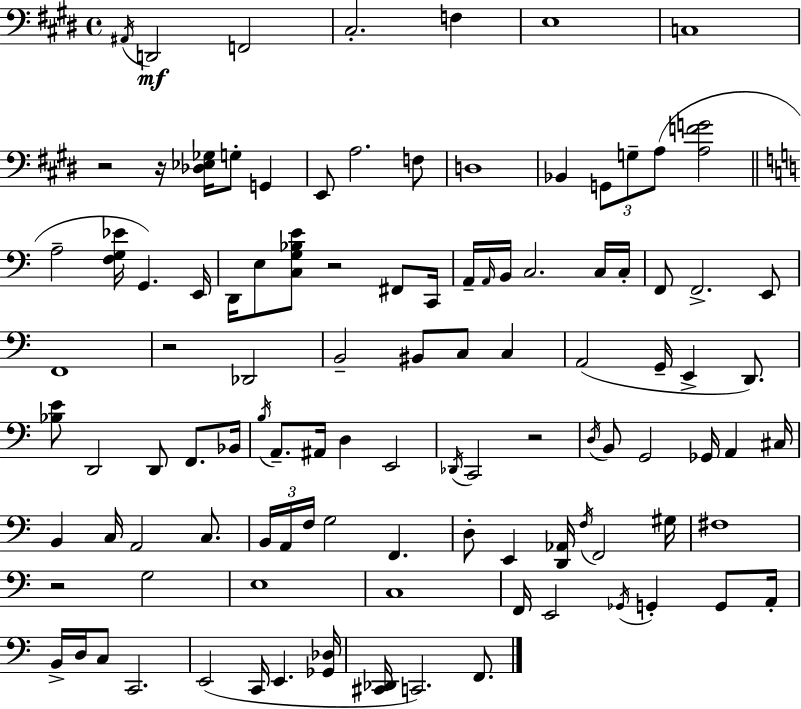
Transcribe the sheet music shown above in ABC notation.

X:1
T:
M:C
L:1/8
K:E clef=bass
{/^A,,/2} !mf!=D,,4 =F,,4 | .C,6 =F,2 | E,8 | =C,8 |
z4 z/2 [_D,_E,_G,]/2 .=G, =G,,2 | E,, A,6 =F, | =D,8 | _B,,2 (3=G,, !tenuto!=G, (A, [A,=F=G]4 ||
K:C clef=bass
!tenuto!A,4 [F,G,_E]/2 G,,3) =E,,/2 | D,,/2 E, [C,G,_B,E] z4 ^F,, C,,/2 | !tenuto!A,,/2 {A,,/2} B,,/2 C,6 C,/2 .C,/2 | F,, !accent!F,,6 E,, |
F,,8 | z4 _D,,4 | !tenuto!B,,4 ^B,, C, C,2 | (A,,4 !tenuto!G,,/2 !accent!E,,2 D,,3/2) |
[_B,E] D,,4 D,, F,,3/2 _B,,/2 | {/B,/2} !tenuto!A,,3/2 ^A,,/2 D,2 E,,4 | {/_D,,/2} C,,4 z4 | {/D,/2} B,, G,,4 _G,,/2 A,,2 ^C,/2 |
B,,2 C,/2 A,,4 C,3/2 | (3B,,/2 A,,/2 F,/2 G,4 F,,3 | .D, E,,2 [D,,_A,,]/2 {/F,/2} F,,4 ^G,/2 | ^F,8 |
z4 G,4 | E,8 | C,8 | F,,/2 E,,4 {/_G,,/2} .=G,,2 =G,, .A,,/2 |
!accent!B,,/2 D,/2 C, C,,6 | (E,,4 C,,/2 E,,3 [_G,,_D,]/2 | [^C,,_D,,]/2 =C,,6) F,,3/2 |]